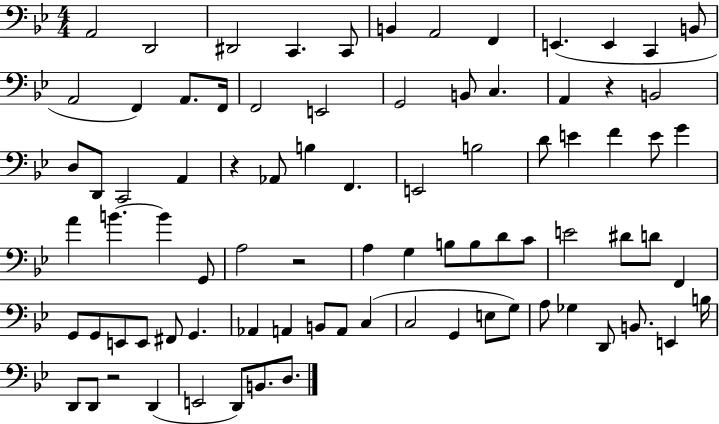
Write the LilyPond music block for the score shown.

{
  \clef bass
  \numericTimeSignature
  \time 4/4
  \key bes \major
  a,2 d,2 | dis,2 c,4. c,8 | b,4 a,2 f,4 | e,4.( e,4 c,4 b,8 | \break a,2 f,4) a,8. f,16 | f,2 e,2 | g,2 b,8 c4. | a,4 r4 b,2 | \break d8 d,8 c,2 a,4 | r4 aes,8 b4 f,4. | e,2 b2 | d'8 e'4 f'4 e'8 g'4 | \break a'4 b'4.~ b'4 g,8 | a2 r2 | a4 g4 b8 b8 d'8 c'8 | e'2 dis'8 d'8 f,4 | \break g,8 g,8 e,8 e,8 fis,8 g,4. | aes,4 a,4 b,8 a,8 c4( | c2 g,4 e8 g8) | a8 ges4 d,8 b,8. e,4 b16 | \break d,8 d,8 r2 d,4( | e,2 d,8) b,8. d8. | \bar "|."
}